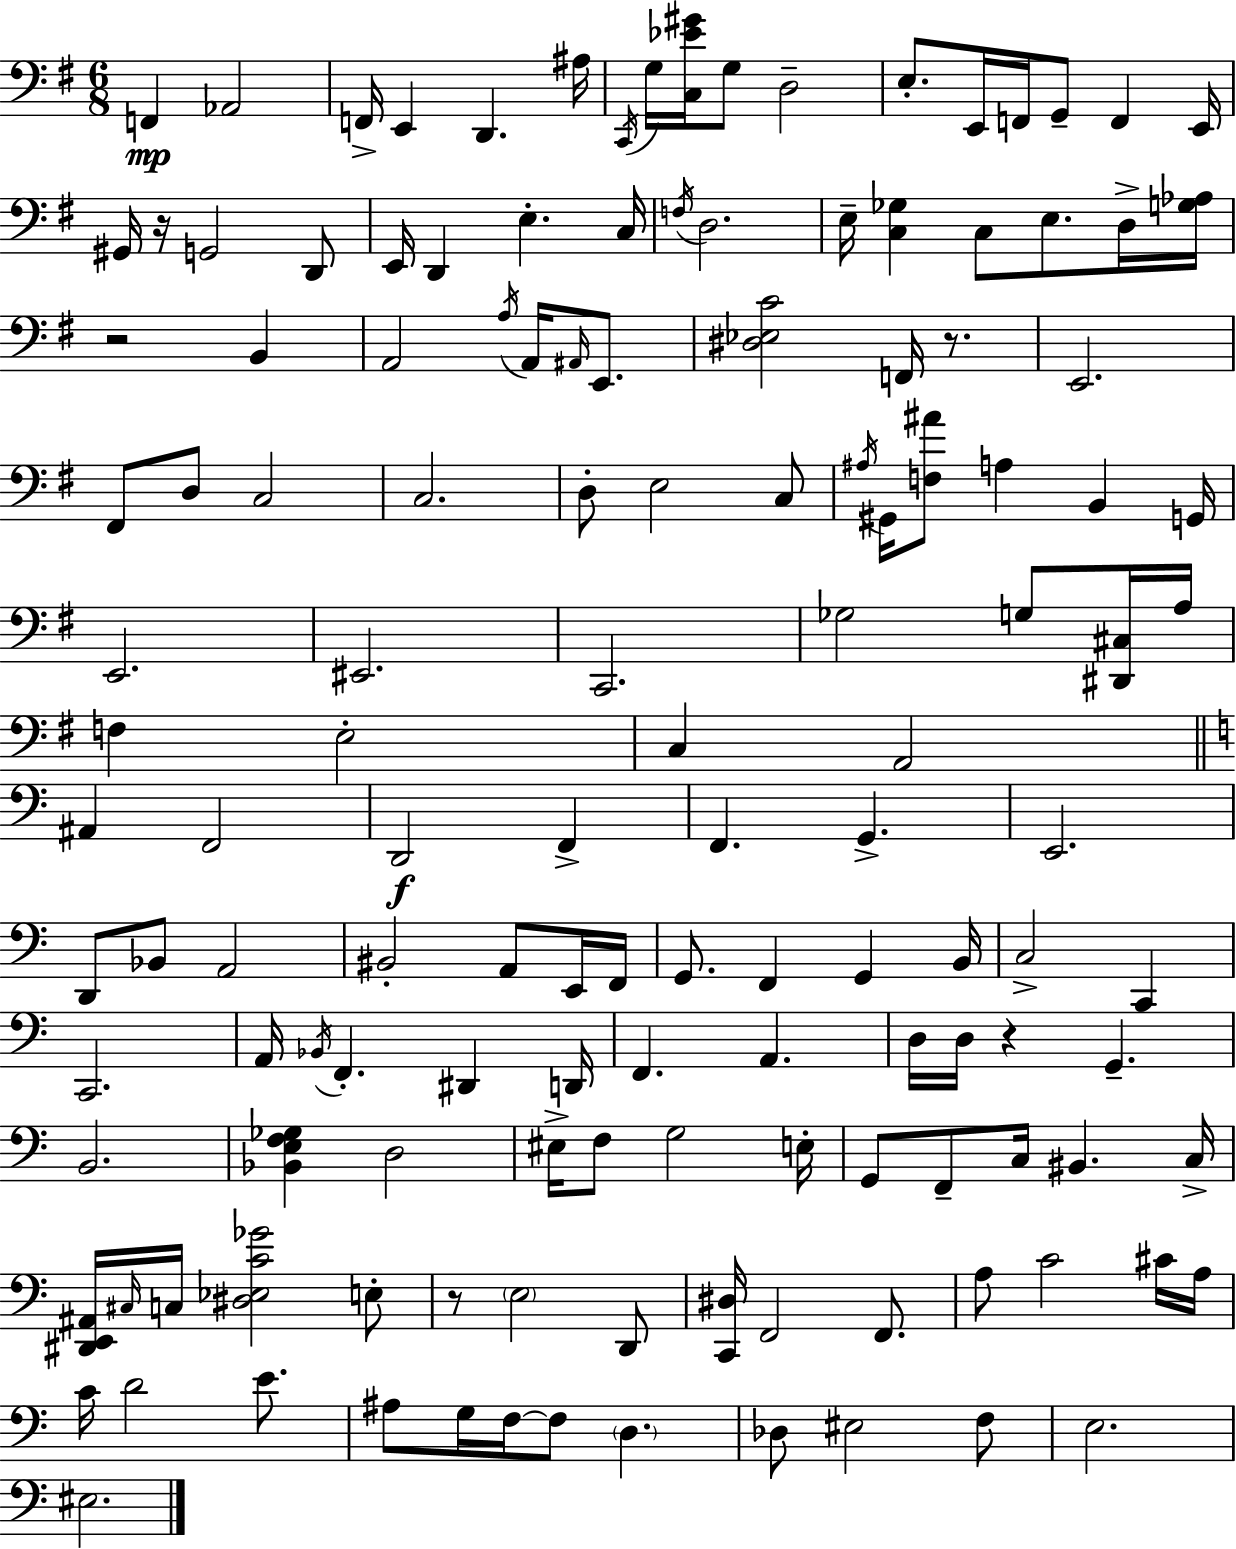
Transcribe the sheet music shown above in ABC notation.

X:1
T:
M:6/8
L:1/8
K:Em clef=bass
!mp!=F,,2 _A,,4 | !accent!=F,,/2 E,,2 D,,3 ^A,/2 | {/C,,/2} G,/2 [C,_E^G]/2 =G, !tenuto!D,4 | .E,3/2 E,,/2 =F,,/2 !tenuto!G,, =F,,2 E,,/2 |
^G,,/2 z/2 =G,,4 D,, | E,,/2 D,,2 .E,3 C,/2 | {/=F,/2} D,6 | !tenuto!E,/2 [C,_G,]2 C, E,3/2 !accent!D,/2 [=G,_A,]/2 |
z4 B,,2 | A,,4 {/A,/2} A,,/2 {^A,,/2} E,,3/2 | [^D,_E,C]4 =F,,/2 z3/2 | E,,6 |
F,, D, C,4 | C,6 | .D, E,4 C, | {/^A,/2} ^G,,/2 [=F,^A] =A,2 B,,2 =G,,/2 |
E,,6 | ^E,,6 | C,,6 | _G,4 =G, [^D,,^C,]/2 A,/2 |
=F,2 .E,4 | C,2 A,,4 ||
K:C clef=bass
^A,,2 F,,4 | !f!D,,4 !accent!F,,2 | F,,3 !accent!G,,3 | E,,6 |
D,, _B,, A,,4 | .^B,,4 A,, E,,/2 F,,/2 | G,,3/2 F,,2 G,,2 B,,/2 | !accent!C,4 C,,2 |
C,,6 | A,,/2 {/_B,,/2} .F,,3 ^D,,2 =D,,/2 | F,,3 A,,3 | D,/2 D,/2 z2 !tenuto!G,,3 |
B,,6 | [_B,,E,F,_G,]2 D,4 | !accent!^E,/2 F, G,4 .=E,/2 | G,, !tenuto!F,, C,/2 ^B,,3 !accent!C,/2 |
[^D,,E,,^A,,]/2 {^C,/2} =C,/2 [^D,_E,=C_G]4 .=E, | z E,4 D,, | [C,,^D,]/2 F,,4 F,,3/2 | A, C4 ^C/2 A,/2 |
C/2 D4 E3/2 | ^A, G,/2 F,/2- F, D,3 | _D, ^E,4 F, | E,6 |
^E,6 |]